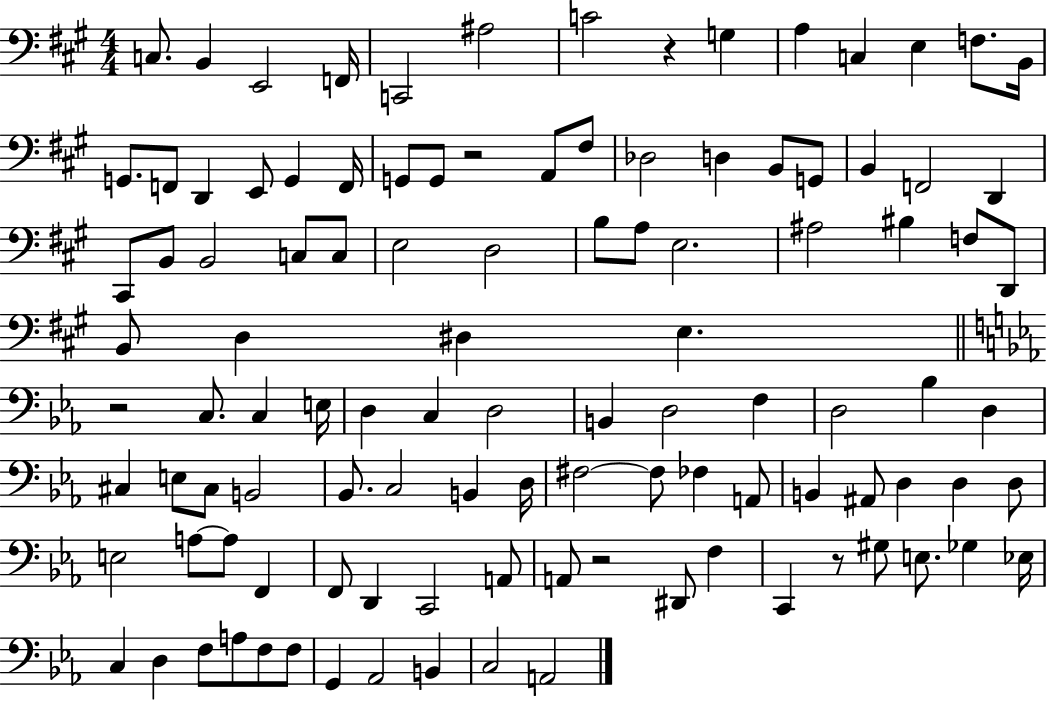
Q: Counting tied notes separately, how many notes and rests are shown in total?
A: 109